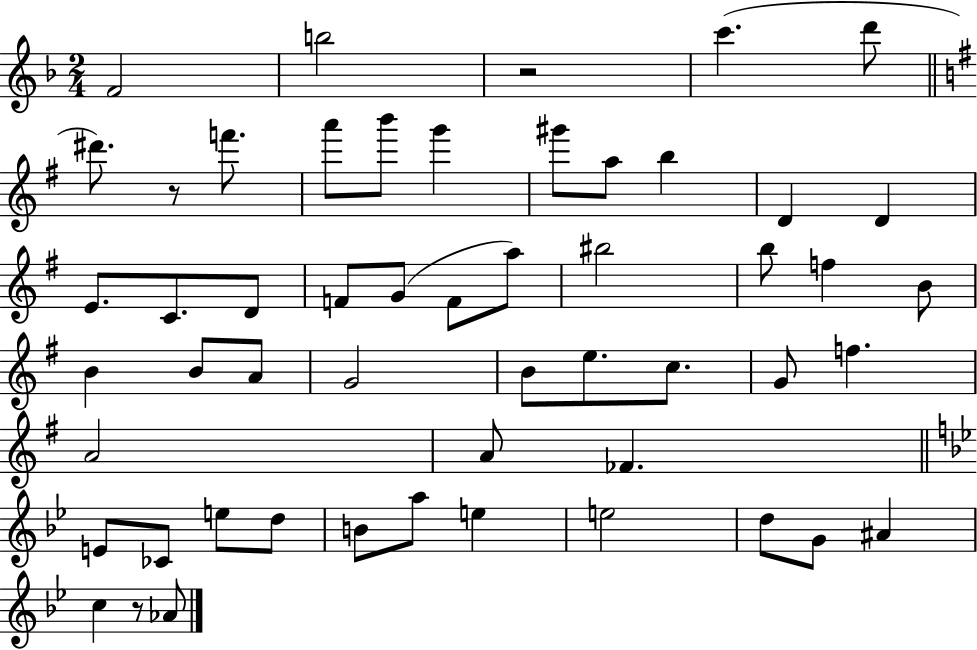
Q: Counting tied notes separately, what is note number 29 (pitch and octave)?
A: G4